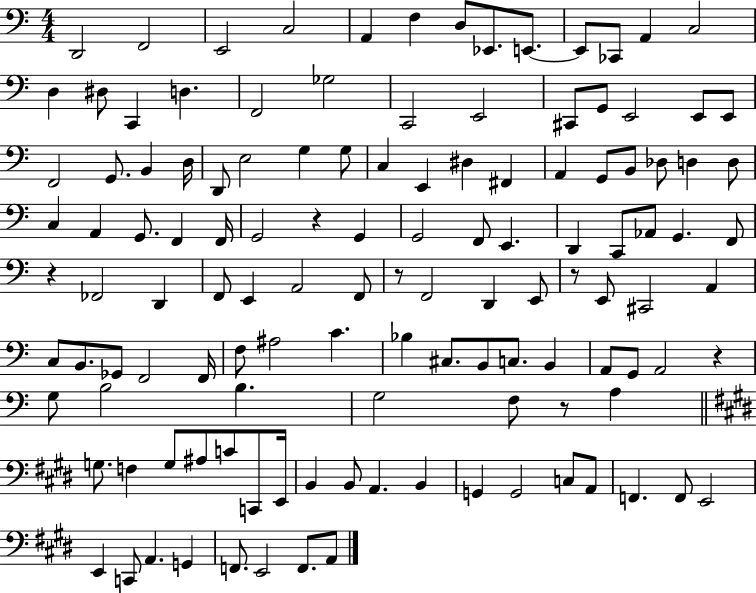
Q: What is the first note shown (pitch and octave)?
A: D2